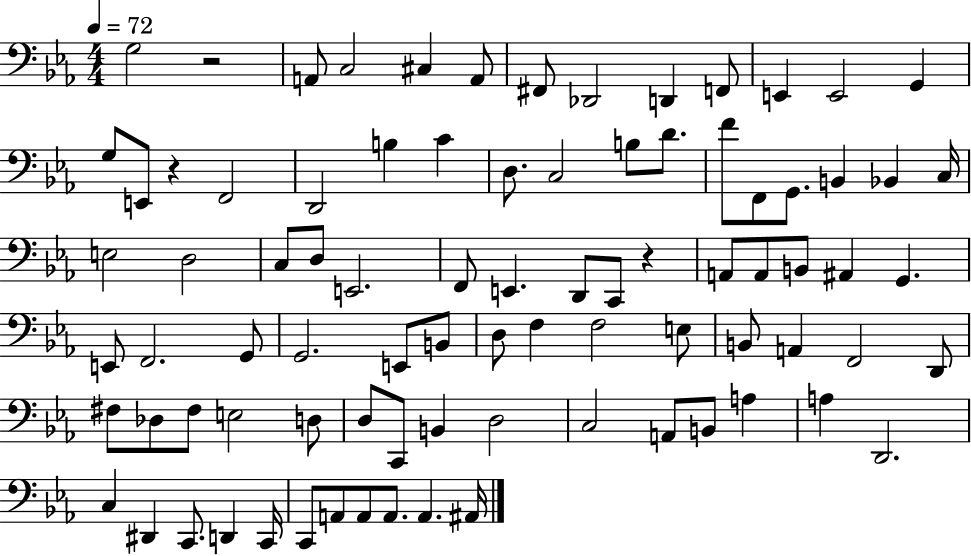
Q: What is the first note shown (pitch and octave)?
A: G3